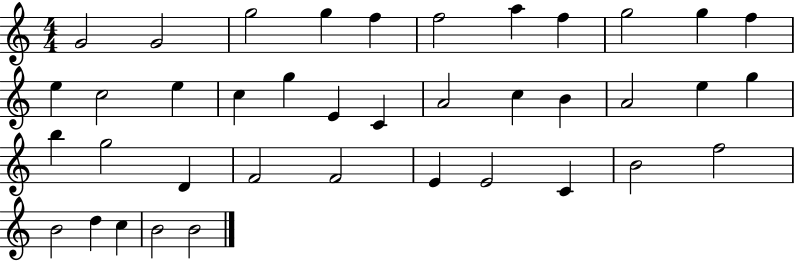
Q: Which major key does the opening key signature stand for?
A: C major